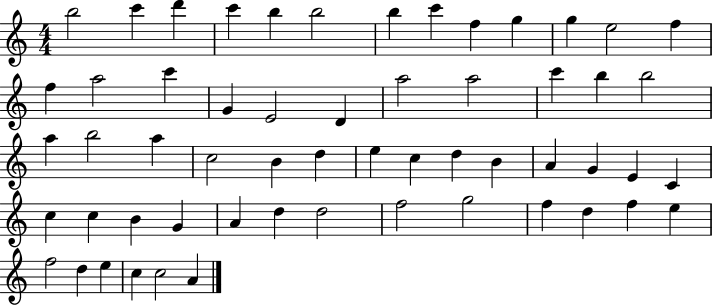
B5/h C6/q D6/q C6/q B5/q B5/h B5/q C6/q F5/q G5/q G5/q E5/h F5/q F5/q A5/h C6/q G4/q E4/h D4/q A5/h A5/h C6/q B5/q B5/h A5/q B5/h A5/q C5/h B4/q D5/q E5/q C5/q D5/q B4/q A4/q G4/q E4/q C4/q C5/q C5/q B4/q G4/q A4/q D5/q D5/h F5/h G5/h F5/q D5/q F5/q E5/q F5/h D5/q E5/q C5/q C5/h A4/q